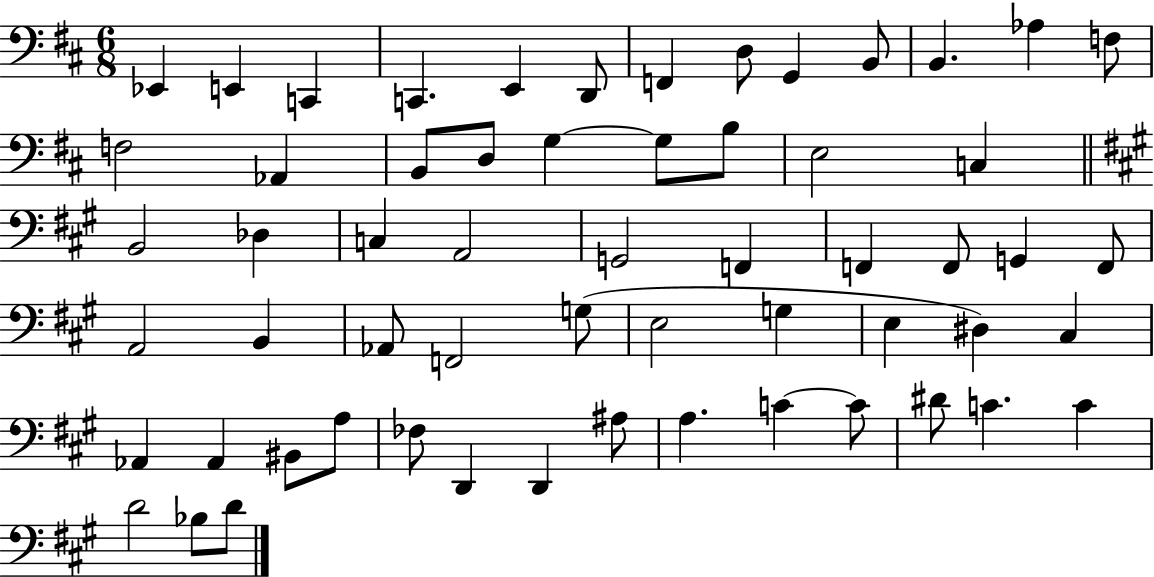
Eb2/q E2/q C2/q C2/q. E2/q D2/e F2/q D3/e G2/q B2/e B2/q. Ab3/q F3/e F3/h Ab2/q B2/e D3/e G3/q G3/e B3/e E3/h C3/q B2/h Db3/q C3/q A2/h G2/h F2/q F2/q F2/e G2/q F2/e A2/h B2/q Ab2/e F2/h G3/e E3/h G3/q E3/q D#3/q C#3/q Ab2/q Ab2/q B#2/e A3/e Fb3/e D2/q D2/q A#3/e A3/q. C4/q C4/e D#4/e C4/q. C4/q D4/h Bb3/e D4/e